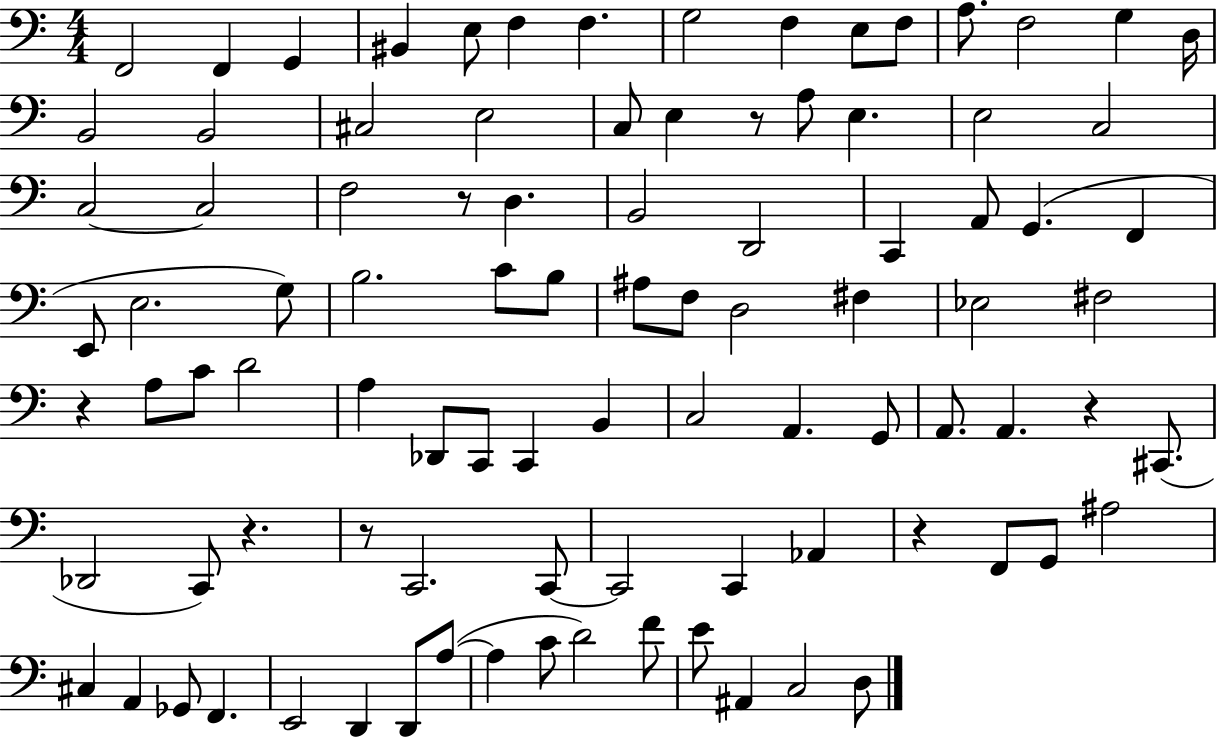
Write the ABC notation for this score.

X:1
T:
M:4/4
L:1/8
K:C clef=bass
F,,4 F,,2 G,,2 | ^B,,2 E, F,2 F,3 | G,4 F,2 E, F, | A,3/2 F,4 G,2 D,/2 |
B,,4 B,,4 | ^C,4 E,4 | C, E,2 z A, E,3 | E,4 C,4 |
C,4- C,4 | F,4 z D,3 | B,,4 D,,4 | C,,2 A,, (G,,3 F,,2 |
E,, E,6 G,) | B,6 C B, | ^A, F, D,4 ^F,2 | _E,4 ^F,4 |
z2 A, C D4 | A,2 _D,, C,, C,,2 B,,2 | C,4 A,,3 G,, | A,,3/2 A,,3 z2 (^C,,3/2 |
_D,,4 C,,) z3 | z C,,6 C,,- | C,,4 C,,2 _A,,2 | z2 F,, G,, ^A,4 |
^C,2 A,,2 _G,, F,,3 | E,,4 D,,2 D,, (A,- | A,2 C D4) F | E ^A,,2 C,4 D, |]